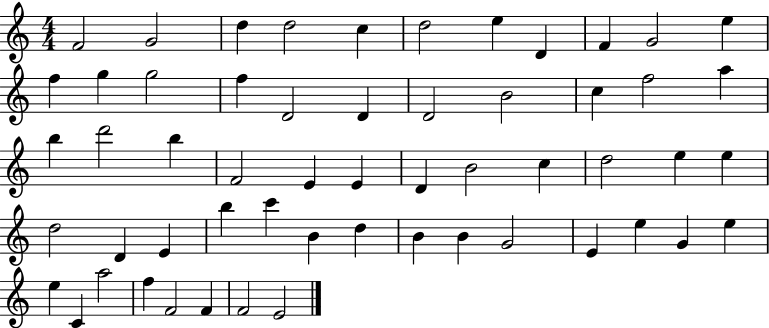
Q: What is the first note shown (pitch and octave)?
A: F4